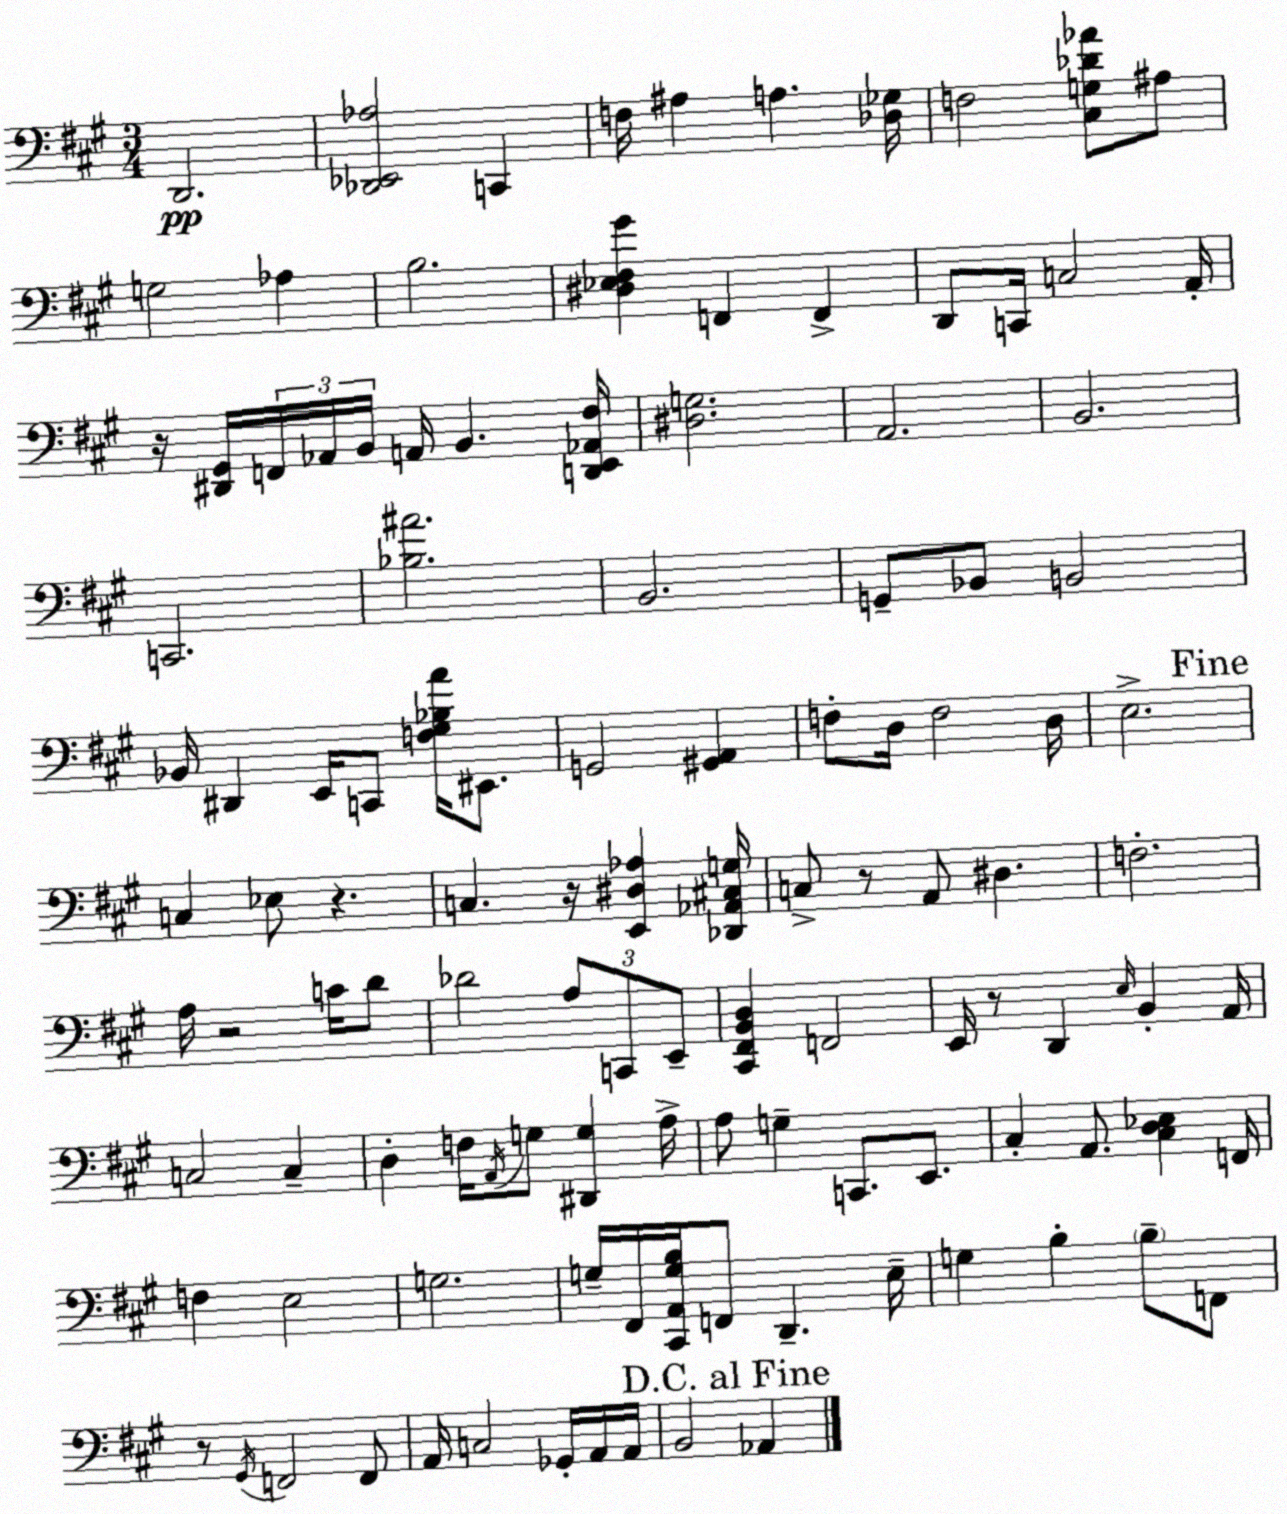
X:1
T:
M:3/4
L:1/8
K:A clef=bass
!pp!D,,6 | [_D,,_E,,_A,]4 =C,,2 | =F,/2 ^A,2 =A,3 [_D,_G,]/2 | =F,4 [C,=G,_D_A] ^A, |
=G,4 _A,2 | B,6 | [^D,_E,F,G]2 =F,,2 !accent!=F,,2 | D,, =C,,/2 =C,4 .A,,/2 |
z/2 [^D,,G,,]/2 (3=F,,/2 _A,,/2 B,,/2 =A,,/2 B,,3 [=D,,E,,_A,,^F,]/2 | [^D,=G,]6 | A,,6 | B,,6 |
=C,,6 | [_B,^A]6 | B,,6 | !tenuto!=G,, _B,, =B,,4 |
_B,,/2 ^D,,2 E,,/2 =C,, [=F,G,_B,A]/2 ^E,,3/2 | =G,,4 [^G,,A,,]2 | .=F, D,/2 =F,4 D,/2 | !accent!E,6 "^Fine"|
=C,2 _E, z3 | =C,3 z/2 [E,,^D,_A,]2 [_D,,_A,,^C,=G,]/2 | !accent!=C, z A,, ^D,3 | .=F,6 |
A,/2 z4 =C/2 D | _D4 (3A, =C,, !tenuto!E,, | [C,,F,,B,,D,]2 =F,,4 | E,,/2 z D,,2 {E,/2} .B,,2 A,,/2 |
=C,4 !tenuto!=C,2 | .D,2 =F,/2 {/A,,/2} =G, [^D,,=G,]2 !accent!A,/2 | A, !tenuto!=G,2 =C,,3/2 E,,3/2 | .C,2 A,,3/2 [C,D,_E,]2 =F,,/2 |
=F,2 E,4 | =G,6 | !tenuto!=G,/2 F,,/2 [C,,A,,=G,B,]/2 =F,, !tenuto!D,,3 !tenuto!E,/2 | =G,2 .B,2 !tenuto!B, =F,, |
z {/G,,/2} =F,,4 =F,, | A,,/2 =C,4 ._G,,/2 A,,/2 A,,/2 | B,,4 _A,,2 "^D.C. al Fine"|]